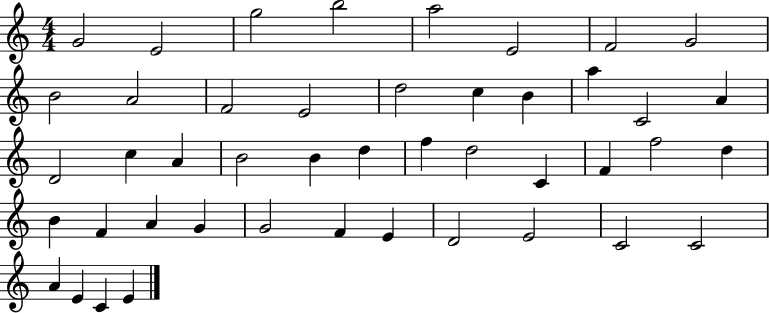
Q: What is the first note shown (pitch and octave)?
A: G4